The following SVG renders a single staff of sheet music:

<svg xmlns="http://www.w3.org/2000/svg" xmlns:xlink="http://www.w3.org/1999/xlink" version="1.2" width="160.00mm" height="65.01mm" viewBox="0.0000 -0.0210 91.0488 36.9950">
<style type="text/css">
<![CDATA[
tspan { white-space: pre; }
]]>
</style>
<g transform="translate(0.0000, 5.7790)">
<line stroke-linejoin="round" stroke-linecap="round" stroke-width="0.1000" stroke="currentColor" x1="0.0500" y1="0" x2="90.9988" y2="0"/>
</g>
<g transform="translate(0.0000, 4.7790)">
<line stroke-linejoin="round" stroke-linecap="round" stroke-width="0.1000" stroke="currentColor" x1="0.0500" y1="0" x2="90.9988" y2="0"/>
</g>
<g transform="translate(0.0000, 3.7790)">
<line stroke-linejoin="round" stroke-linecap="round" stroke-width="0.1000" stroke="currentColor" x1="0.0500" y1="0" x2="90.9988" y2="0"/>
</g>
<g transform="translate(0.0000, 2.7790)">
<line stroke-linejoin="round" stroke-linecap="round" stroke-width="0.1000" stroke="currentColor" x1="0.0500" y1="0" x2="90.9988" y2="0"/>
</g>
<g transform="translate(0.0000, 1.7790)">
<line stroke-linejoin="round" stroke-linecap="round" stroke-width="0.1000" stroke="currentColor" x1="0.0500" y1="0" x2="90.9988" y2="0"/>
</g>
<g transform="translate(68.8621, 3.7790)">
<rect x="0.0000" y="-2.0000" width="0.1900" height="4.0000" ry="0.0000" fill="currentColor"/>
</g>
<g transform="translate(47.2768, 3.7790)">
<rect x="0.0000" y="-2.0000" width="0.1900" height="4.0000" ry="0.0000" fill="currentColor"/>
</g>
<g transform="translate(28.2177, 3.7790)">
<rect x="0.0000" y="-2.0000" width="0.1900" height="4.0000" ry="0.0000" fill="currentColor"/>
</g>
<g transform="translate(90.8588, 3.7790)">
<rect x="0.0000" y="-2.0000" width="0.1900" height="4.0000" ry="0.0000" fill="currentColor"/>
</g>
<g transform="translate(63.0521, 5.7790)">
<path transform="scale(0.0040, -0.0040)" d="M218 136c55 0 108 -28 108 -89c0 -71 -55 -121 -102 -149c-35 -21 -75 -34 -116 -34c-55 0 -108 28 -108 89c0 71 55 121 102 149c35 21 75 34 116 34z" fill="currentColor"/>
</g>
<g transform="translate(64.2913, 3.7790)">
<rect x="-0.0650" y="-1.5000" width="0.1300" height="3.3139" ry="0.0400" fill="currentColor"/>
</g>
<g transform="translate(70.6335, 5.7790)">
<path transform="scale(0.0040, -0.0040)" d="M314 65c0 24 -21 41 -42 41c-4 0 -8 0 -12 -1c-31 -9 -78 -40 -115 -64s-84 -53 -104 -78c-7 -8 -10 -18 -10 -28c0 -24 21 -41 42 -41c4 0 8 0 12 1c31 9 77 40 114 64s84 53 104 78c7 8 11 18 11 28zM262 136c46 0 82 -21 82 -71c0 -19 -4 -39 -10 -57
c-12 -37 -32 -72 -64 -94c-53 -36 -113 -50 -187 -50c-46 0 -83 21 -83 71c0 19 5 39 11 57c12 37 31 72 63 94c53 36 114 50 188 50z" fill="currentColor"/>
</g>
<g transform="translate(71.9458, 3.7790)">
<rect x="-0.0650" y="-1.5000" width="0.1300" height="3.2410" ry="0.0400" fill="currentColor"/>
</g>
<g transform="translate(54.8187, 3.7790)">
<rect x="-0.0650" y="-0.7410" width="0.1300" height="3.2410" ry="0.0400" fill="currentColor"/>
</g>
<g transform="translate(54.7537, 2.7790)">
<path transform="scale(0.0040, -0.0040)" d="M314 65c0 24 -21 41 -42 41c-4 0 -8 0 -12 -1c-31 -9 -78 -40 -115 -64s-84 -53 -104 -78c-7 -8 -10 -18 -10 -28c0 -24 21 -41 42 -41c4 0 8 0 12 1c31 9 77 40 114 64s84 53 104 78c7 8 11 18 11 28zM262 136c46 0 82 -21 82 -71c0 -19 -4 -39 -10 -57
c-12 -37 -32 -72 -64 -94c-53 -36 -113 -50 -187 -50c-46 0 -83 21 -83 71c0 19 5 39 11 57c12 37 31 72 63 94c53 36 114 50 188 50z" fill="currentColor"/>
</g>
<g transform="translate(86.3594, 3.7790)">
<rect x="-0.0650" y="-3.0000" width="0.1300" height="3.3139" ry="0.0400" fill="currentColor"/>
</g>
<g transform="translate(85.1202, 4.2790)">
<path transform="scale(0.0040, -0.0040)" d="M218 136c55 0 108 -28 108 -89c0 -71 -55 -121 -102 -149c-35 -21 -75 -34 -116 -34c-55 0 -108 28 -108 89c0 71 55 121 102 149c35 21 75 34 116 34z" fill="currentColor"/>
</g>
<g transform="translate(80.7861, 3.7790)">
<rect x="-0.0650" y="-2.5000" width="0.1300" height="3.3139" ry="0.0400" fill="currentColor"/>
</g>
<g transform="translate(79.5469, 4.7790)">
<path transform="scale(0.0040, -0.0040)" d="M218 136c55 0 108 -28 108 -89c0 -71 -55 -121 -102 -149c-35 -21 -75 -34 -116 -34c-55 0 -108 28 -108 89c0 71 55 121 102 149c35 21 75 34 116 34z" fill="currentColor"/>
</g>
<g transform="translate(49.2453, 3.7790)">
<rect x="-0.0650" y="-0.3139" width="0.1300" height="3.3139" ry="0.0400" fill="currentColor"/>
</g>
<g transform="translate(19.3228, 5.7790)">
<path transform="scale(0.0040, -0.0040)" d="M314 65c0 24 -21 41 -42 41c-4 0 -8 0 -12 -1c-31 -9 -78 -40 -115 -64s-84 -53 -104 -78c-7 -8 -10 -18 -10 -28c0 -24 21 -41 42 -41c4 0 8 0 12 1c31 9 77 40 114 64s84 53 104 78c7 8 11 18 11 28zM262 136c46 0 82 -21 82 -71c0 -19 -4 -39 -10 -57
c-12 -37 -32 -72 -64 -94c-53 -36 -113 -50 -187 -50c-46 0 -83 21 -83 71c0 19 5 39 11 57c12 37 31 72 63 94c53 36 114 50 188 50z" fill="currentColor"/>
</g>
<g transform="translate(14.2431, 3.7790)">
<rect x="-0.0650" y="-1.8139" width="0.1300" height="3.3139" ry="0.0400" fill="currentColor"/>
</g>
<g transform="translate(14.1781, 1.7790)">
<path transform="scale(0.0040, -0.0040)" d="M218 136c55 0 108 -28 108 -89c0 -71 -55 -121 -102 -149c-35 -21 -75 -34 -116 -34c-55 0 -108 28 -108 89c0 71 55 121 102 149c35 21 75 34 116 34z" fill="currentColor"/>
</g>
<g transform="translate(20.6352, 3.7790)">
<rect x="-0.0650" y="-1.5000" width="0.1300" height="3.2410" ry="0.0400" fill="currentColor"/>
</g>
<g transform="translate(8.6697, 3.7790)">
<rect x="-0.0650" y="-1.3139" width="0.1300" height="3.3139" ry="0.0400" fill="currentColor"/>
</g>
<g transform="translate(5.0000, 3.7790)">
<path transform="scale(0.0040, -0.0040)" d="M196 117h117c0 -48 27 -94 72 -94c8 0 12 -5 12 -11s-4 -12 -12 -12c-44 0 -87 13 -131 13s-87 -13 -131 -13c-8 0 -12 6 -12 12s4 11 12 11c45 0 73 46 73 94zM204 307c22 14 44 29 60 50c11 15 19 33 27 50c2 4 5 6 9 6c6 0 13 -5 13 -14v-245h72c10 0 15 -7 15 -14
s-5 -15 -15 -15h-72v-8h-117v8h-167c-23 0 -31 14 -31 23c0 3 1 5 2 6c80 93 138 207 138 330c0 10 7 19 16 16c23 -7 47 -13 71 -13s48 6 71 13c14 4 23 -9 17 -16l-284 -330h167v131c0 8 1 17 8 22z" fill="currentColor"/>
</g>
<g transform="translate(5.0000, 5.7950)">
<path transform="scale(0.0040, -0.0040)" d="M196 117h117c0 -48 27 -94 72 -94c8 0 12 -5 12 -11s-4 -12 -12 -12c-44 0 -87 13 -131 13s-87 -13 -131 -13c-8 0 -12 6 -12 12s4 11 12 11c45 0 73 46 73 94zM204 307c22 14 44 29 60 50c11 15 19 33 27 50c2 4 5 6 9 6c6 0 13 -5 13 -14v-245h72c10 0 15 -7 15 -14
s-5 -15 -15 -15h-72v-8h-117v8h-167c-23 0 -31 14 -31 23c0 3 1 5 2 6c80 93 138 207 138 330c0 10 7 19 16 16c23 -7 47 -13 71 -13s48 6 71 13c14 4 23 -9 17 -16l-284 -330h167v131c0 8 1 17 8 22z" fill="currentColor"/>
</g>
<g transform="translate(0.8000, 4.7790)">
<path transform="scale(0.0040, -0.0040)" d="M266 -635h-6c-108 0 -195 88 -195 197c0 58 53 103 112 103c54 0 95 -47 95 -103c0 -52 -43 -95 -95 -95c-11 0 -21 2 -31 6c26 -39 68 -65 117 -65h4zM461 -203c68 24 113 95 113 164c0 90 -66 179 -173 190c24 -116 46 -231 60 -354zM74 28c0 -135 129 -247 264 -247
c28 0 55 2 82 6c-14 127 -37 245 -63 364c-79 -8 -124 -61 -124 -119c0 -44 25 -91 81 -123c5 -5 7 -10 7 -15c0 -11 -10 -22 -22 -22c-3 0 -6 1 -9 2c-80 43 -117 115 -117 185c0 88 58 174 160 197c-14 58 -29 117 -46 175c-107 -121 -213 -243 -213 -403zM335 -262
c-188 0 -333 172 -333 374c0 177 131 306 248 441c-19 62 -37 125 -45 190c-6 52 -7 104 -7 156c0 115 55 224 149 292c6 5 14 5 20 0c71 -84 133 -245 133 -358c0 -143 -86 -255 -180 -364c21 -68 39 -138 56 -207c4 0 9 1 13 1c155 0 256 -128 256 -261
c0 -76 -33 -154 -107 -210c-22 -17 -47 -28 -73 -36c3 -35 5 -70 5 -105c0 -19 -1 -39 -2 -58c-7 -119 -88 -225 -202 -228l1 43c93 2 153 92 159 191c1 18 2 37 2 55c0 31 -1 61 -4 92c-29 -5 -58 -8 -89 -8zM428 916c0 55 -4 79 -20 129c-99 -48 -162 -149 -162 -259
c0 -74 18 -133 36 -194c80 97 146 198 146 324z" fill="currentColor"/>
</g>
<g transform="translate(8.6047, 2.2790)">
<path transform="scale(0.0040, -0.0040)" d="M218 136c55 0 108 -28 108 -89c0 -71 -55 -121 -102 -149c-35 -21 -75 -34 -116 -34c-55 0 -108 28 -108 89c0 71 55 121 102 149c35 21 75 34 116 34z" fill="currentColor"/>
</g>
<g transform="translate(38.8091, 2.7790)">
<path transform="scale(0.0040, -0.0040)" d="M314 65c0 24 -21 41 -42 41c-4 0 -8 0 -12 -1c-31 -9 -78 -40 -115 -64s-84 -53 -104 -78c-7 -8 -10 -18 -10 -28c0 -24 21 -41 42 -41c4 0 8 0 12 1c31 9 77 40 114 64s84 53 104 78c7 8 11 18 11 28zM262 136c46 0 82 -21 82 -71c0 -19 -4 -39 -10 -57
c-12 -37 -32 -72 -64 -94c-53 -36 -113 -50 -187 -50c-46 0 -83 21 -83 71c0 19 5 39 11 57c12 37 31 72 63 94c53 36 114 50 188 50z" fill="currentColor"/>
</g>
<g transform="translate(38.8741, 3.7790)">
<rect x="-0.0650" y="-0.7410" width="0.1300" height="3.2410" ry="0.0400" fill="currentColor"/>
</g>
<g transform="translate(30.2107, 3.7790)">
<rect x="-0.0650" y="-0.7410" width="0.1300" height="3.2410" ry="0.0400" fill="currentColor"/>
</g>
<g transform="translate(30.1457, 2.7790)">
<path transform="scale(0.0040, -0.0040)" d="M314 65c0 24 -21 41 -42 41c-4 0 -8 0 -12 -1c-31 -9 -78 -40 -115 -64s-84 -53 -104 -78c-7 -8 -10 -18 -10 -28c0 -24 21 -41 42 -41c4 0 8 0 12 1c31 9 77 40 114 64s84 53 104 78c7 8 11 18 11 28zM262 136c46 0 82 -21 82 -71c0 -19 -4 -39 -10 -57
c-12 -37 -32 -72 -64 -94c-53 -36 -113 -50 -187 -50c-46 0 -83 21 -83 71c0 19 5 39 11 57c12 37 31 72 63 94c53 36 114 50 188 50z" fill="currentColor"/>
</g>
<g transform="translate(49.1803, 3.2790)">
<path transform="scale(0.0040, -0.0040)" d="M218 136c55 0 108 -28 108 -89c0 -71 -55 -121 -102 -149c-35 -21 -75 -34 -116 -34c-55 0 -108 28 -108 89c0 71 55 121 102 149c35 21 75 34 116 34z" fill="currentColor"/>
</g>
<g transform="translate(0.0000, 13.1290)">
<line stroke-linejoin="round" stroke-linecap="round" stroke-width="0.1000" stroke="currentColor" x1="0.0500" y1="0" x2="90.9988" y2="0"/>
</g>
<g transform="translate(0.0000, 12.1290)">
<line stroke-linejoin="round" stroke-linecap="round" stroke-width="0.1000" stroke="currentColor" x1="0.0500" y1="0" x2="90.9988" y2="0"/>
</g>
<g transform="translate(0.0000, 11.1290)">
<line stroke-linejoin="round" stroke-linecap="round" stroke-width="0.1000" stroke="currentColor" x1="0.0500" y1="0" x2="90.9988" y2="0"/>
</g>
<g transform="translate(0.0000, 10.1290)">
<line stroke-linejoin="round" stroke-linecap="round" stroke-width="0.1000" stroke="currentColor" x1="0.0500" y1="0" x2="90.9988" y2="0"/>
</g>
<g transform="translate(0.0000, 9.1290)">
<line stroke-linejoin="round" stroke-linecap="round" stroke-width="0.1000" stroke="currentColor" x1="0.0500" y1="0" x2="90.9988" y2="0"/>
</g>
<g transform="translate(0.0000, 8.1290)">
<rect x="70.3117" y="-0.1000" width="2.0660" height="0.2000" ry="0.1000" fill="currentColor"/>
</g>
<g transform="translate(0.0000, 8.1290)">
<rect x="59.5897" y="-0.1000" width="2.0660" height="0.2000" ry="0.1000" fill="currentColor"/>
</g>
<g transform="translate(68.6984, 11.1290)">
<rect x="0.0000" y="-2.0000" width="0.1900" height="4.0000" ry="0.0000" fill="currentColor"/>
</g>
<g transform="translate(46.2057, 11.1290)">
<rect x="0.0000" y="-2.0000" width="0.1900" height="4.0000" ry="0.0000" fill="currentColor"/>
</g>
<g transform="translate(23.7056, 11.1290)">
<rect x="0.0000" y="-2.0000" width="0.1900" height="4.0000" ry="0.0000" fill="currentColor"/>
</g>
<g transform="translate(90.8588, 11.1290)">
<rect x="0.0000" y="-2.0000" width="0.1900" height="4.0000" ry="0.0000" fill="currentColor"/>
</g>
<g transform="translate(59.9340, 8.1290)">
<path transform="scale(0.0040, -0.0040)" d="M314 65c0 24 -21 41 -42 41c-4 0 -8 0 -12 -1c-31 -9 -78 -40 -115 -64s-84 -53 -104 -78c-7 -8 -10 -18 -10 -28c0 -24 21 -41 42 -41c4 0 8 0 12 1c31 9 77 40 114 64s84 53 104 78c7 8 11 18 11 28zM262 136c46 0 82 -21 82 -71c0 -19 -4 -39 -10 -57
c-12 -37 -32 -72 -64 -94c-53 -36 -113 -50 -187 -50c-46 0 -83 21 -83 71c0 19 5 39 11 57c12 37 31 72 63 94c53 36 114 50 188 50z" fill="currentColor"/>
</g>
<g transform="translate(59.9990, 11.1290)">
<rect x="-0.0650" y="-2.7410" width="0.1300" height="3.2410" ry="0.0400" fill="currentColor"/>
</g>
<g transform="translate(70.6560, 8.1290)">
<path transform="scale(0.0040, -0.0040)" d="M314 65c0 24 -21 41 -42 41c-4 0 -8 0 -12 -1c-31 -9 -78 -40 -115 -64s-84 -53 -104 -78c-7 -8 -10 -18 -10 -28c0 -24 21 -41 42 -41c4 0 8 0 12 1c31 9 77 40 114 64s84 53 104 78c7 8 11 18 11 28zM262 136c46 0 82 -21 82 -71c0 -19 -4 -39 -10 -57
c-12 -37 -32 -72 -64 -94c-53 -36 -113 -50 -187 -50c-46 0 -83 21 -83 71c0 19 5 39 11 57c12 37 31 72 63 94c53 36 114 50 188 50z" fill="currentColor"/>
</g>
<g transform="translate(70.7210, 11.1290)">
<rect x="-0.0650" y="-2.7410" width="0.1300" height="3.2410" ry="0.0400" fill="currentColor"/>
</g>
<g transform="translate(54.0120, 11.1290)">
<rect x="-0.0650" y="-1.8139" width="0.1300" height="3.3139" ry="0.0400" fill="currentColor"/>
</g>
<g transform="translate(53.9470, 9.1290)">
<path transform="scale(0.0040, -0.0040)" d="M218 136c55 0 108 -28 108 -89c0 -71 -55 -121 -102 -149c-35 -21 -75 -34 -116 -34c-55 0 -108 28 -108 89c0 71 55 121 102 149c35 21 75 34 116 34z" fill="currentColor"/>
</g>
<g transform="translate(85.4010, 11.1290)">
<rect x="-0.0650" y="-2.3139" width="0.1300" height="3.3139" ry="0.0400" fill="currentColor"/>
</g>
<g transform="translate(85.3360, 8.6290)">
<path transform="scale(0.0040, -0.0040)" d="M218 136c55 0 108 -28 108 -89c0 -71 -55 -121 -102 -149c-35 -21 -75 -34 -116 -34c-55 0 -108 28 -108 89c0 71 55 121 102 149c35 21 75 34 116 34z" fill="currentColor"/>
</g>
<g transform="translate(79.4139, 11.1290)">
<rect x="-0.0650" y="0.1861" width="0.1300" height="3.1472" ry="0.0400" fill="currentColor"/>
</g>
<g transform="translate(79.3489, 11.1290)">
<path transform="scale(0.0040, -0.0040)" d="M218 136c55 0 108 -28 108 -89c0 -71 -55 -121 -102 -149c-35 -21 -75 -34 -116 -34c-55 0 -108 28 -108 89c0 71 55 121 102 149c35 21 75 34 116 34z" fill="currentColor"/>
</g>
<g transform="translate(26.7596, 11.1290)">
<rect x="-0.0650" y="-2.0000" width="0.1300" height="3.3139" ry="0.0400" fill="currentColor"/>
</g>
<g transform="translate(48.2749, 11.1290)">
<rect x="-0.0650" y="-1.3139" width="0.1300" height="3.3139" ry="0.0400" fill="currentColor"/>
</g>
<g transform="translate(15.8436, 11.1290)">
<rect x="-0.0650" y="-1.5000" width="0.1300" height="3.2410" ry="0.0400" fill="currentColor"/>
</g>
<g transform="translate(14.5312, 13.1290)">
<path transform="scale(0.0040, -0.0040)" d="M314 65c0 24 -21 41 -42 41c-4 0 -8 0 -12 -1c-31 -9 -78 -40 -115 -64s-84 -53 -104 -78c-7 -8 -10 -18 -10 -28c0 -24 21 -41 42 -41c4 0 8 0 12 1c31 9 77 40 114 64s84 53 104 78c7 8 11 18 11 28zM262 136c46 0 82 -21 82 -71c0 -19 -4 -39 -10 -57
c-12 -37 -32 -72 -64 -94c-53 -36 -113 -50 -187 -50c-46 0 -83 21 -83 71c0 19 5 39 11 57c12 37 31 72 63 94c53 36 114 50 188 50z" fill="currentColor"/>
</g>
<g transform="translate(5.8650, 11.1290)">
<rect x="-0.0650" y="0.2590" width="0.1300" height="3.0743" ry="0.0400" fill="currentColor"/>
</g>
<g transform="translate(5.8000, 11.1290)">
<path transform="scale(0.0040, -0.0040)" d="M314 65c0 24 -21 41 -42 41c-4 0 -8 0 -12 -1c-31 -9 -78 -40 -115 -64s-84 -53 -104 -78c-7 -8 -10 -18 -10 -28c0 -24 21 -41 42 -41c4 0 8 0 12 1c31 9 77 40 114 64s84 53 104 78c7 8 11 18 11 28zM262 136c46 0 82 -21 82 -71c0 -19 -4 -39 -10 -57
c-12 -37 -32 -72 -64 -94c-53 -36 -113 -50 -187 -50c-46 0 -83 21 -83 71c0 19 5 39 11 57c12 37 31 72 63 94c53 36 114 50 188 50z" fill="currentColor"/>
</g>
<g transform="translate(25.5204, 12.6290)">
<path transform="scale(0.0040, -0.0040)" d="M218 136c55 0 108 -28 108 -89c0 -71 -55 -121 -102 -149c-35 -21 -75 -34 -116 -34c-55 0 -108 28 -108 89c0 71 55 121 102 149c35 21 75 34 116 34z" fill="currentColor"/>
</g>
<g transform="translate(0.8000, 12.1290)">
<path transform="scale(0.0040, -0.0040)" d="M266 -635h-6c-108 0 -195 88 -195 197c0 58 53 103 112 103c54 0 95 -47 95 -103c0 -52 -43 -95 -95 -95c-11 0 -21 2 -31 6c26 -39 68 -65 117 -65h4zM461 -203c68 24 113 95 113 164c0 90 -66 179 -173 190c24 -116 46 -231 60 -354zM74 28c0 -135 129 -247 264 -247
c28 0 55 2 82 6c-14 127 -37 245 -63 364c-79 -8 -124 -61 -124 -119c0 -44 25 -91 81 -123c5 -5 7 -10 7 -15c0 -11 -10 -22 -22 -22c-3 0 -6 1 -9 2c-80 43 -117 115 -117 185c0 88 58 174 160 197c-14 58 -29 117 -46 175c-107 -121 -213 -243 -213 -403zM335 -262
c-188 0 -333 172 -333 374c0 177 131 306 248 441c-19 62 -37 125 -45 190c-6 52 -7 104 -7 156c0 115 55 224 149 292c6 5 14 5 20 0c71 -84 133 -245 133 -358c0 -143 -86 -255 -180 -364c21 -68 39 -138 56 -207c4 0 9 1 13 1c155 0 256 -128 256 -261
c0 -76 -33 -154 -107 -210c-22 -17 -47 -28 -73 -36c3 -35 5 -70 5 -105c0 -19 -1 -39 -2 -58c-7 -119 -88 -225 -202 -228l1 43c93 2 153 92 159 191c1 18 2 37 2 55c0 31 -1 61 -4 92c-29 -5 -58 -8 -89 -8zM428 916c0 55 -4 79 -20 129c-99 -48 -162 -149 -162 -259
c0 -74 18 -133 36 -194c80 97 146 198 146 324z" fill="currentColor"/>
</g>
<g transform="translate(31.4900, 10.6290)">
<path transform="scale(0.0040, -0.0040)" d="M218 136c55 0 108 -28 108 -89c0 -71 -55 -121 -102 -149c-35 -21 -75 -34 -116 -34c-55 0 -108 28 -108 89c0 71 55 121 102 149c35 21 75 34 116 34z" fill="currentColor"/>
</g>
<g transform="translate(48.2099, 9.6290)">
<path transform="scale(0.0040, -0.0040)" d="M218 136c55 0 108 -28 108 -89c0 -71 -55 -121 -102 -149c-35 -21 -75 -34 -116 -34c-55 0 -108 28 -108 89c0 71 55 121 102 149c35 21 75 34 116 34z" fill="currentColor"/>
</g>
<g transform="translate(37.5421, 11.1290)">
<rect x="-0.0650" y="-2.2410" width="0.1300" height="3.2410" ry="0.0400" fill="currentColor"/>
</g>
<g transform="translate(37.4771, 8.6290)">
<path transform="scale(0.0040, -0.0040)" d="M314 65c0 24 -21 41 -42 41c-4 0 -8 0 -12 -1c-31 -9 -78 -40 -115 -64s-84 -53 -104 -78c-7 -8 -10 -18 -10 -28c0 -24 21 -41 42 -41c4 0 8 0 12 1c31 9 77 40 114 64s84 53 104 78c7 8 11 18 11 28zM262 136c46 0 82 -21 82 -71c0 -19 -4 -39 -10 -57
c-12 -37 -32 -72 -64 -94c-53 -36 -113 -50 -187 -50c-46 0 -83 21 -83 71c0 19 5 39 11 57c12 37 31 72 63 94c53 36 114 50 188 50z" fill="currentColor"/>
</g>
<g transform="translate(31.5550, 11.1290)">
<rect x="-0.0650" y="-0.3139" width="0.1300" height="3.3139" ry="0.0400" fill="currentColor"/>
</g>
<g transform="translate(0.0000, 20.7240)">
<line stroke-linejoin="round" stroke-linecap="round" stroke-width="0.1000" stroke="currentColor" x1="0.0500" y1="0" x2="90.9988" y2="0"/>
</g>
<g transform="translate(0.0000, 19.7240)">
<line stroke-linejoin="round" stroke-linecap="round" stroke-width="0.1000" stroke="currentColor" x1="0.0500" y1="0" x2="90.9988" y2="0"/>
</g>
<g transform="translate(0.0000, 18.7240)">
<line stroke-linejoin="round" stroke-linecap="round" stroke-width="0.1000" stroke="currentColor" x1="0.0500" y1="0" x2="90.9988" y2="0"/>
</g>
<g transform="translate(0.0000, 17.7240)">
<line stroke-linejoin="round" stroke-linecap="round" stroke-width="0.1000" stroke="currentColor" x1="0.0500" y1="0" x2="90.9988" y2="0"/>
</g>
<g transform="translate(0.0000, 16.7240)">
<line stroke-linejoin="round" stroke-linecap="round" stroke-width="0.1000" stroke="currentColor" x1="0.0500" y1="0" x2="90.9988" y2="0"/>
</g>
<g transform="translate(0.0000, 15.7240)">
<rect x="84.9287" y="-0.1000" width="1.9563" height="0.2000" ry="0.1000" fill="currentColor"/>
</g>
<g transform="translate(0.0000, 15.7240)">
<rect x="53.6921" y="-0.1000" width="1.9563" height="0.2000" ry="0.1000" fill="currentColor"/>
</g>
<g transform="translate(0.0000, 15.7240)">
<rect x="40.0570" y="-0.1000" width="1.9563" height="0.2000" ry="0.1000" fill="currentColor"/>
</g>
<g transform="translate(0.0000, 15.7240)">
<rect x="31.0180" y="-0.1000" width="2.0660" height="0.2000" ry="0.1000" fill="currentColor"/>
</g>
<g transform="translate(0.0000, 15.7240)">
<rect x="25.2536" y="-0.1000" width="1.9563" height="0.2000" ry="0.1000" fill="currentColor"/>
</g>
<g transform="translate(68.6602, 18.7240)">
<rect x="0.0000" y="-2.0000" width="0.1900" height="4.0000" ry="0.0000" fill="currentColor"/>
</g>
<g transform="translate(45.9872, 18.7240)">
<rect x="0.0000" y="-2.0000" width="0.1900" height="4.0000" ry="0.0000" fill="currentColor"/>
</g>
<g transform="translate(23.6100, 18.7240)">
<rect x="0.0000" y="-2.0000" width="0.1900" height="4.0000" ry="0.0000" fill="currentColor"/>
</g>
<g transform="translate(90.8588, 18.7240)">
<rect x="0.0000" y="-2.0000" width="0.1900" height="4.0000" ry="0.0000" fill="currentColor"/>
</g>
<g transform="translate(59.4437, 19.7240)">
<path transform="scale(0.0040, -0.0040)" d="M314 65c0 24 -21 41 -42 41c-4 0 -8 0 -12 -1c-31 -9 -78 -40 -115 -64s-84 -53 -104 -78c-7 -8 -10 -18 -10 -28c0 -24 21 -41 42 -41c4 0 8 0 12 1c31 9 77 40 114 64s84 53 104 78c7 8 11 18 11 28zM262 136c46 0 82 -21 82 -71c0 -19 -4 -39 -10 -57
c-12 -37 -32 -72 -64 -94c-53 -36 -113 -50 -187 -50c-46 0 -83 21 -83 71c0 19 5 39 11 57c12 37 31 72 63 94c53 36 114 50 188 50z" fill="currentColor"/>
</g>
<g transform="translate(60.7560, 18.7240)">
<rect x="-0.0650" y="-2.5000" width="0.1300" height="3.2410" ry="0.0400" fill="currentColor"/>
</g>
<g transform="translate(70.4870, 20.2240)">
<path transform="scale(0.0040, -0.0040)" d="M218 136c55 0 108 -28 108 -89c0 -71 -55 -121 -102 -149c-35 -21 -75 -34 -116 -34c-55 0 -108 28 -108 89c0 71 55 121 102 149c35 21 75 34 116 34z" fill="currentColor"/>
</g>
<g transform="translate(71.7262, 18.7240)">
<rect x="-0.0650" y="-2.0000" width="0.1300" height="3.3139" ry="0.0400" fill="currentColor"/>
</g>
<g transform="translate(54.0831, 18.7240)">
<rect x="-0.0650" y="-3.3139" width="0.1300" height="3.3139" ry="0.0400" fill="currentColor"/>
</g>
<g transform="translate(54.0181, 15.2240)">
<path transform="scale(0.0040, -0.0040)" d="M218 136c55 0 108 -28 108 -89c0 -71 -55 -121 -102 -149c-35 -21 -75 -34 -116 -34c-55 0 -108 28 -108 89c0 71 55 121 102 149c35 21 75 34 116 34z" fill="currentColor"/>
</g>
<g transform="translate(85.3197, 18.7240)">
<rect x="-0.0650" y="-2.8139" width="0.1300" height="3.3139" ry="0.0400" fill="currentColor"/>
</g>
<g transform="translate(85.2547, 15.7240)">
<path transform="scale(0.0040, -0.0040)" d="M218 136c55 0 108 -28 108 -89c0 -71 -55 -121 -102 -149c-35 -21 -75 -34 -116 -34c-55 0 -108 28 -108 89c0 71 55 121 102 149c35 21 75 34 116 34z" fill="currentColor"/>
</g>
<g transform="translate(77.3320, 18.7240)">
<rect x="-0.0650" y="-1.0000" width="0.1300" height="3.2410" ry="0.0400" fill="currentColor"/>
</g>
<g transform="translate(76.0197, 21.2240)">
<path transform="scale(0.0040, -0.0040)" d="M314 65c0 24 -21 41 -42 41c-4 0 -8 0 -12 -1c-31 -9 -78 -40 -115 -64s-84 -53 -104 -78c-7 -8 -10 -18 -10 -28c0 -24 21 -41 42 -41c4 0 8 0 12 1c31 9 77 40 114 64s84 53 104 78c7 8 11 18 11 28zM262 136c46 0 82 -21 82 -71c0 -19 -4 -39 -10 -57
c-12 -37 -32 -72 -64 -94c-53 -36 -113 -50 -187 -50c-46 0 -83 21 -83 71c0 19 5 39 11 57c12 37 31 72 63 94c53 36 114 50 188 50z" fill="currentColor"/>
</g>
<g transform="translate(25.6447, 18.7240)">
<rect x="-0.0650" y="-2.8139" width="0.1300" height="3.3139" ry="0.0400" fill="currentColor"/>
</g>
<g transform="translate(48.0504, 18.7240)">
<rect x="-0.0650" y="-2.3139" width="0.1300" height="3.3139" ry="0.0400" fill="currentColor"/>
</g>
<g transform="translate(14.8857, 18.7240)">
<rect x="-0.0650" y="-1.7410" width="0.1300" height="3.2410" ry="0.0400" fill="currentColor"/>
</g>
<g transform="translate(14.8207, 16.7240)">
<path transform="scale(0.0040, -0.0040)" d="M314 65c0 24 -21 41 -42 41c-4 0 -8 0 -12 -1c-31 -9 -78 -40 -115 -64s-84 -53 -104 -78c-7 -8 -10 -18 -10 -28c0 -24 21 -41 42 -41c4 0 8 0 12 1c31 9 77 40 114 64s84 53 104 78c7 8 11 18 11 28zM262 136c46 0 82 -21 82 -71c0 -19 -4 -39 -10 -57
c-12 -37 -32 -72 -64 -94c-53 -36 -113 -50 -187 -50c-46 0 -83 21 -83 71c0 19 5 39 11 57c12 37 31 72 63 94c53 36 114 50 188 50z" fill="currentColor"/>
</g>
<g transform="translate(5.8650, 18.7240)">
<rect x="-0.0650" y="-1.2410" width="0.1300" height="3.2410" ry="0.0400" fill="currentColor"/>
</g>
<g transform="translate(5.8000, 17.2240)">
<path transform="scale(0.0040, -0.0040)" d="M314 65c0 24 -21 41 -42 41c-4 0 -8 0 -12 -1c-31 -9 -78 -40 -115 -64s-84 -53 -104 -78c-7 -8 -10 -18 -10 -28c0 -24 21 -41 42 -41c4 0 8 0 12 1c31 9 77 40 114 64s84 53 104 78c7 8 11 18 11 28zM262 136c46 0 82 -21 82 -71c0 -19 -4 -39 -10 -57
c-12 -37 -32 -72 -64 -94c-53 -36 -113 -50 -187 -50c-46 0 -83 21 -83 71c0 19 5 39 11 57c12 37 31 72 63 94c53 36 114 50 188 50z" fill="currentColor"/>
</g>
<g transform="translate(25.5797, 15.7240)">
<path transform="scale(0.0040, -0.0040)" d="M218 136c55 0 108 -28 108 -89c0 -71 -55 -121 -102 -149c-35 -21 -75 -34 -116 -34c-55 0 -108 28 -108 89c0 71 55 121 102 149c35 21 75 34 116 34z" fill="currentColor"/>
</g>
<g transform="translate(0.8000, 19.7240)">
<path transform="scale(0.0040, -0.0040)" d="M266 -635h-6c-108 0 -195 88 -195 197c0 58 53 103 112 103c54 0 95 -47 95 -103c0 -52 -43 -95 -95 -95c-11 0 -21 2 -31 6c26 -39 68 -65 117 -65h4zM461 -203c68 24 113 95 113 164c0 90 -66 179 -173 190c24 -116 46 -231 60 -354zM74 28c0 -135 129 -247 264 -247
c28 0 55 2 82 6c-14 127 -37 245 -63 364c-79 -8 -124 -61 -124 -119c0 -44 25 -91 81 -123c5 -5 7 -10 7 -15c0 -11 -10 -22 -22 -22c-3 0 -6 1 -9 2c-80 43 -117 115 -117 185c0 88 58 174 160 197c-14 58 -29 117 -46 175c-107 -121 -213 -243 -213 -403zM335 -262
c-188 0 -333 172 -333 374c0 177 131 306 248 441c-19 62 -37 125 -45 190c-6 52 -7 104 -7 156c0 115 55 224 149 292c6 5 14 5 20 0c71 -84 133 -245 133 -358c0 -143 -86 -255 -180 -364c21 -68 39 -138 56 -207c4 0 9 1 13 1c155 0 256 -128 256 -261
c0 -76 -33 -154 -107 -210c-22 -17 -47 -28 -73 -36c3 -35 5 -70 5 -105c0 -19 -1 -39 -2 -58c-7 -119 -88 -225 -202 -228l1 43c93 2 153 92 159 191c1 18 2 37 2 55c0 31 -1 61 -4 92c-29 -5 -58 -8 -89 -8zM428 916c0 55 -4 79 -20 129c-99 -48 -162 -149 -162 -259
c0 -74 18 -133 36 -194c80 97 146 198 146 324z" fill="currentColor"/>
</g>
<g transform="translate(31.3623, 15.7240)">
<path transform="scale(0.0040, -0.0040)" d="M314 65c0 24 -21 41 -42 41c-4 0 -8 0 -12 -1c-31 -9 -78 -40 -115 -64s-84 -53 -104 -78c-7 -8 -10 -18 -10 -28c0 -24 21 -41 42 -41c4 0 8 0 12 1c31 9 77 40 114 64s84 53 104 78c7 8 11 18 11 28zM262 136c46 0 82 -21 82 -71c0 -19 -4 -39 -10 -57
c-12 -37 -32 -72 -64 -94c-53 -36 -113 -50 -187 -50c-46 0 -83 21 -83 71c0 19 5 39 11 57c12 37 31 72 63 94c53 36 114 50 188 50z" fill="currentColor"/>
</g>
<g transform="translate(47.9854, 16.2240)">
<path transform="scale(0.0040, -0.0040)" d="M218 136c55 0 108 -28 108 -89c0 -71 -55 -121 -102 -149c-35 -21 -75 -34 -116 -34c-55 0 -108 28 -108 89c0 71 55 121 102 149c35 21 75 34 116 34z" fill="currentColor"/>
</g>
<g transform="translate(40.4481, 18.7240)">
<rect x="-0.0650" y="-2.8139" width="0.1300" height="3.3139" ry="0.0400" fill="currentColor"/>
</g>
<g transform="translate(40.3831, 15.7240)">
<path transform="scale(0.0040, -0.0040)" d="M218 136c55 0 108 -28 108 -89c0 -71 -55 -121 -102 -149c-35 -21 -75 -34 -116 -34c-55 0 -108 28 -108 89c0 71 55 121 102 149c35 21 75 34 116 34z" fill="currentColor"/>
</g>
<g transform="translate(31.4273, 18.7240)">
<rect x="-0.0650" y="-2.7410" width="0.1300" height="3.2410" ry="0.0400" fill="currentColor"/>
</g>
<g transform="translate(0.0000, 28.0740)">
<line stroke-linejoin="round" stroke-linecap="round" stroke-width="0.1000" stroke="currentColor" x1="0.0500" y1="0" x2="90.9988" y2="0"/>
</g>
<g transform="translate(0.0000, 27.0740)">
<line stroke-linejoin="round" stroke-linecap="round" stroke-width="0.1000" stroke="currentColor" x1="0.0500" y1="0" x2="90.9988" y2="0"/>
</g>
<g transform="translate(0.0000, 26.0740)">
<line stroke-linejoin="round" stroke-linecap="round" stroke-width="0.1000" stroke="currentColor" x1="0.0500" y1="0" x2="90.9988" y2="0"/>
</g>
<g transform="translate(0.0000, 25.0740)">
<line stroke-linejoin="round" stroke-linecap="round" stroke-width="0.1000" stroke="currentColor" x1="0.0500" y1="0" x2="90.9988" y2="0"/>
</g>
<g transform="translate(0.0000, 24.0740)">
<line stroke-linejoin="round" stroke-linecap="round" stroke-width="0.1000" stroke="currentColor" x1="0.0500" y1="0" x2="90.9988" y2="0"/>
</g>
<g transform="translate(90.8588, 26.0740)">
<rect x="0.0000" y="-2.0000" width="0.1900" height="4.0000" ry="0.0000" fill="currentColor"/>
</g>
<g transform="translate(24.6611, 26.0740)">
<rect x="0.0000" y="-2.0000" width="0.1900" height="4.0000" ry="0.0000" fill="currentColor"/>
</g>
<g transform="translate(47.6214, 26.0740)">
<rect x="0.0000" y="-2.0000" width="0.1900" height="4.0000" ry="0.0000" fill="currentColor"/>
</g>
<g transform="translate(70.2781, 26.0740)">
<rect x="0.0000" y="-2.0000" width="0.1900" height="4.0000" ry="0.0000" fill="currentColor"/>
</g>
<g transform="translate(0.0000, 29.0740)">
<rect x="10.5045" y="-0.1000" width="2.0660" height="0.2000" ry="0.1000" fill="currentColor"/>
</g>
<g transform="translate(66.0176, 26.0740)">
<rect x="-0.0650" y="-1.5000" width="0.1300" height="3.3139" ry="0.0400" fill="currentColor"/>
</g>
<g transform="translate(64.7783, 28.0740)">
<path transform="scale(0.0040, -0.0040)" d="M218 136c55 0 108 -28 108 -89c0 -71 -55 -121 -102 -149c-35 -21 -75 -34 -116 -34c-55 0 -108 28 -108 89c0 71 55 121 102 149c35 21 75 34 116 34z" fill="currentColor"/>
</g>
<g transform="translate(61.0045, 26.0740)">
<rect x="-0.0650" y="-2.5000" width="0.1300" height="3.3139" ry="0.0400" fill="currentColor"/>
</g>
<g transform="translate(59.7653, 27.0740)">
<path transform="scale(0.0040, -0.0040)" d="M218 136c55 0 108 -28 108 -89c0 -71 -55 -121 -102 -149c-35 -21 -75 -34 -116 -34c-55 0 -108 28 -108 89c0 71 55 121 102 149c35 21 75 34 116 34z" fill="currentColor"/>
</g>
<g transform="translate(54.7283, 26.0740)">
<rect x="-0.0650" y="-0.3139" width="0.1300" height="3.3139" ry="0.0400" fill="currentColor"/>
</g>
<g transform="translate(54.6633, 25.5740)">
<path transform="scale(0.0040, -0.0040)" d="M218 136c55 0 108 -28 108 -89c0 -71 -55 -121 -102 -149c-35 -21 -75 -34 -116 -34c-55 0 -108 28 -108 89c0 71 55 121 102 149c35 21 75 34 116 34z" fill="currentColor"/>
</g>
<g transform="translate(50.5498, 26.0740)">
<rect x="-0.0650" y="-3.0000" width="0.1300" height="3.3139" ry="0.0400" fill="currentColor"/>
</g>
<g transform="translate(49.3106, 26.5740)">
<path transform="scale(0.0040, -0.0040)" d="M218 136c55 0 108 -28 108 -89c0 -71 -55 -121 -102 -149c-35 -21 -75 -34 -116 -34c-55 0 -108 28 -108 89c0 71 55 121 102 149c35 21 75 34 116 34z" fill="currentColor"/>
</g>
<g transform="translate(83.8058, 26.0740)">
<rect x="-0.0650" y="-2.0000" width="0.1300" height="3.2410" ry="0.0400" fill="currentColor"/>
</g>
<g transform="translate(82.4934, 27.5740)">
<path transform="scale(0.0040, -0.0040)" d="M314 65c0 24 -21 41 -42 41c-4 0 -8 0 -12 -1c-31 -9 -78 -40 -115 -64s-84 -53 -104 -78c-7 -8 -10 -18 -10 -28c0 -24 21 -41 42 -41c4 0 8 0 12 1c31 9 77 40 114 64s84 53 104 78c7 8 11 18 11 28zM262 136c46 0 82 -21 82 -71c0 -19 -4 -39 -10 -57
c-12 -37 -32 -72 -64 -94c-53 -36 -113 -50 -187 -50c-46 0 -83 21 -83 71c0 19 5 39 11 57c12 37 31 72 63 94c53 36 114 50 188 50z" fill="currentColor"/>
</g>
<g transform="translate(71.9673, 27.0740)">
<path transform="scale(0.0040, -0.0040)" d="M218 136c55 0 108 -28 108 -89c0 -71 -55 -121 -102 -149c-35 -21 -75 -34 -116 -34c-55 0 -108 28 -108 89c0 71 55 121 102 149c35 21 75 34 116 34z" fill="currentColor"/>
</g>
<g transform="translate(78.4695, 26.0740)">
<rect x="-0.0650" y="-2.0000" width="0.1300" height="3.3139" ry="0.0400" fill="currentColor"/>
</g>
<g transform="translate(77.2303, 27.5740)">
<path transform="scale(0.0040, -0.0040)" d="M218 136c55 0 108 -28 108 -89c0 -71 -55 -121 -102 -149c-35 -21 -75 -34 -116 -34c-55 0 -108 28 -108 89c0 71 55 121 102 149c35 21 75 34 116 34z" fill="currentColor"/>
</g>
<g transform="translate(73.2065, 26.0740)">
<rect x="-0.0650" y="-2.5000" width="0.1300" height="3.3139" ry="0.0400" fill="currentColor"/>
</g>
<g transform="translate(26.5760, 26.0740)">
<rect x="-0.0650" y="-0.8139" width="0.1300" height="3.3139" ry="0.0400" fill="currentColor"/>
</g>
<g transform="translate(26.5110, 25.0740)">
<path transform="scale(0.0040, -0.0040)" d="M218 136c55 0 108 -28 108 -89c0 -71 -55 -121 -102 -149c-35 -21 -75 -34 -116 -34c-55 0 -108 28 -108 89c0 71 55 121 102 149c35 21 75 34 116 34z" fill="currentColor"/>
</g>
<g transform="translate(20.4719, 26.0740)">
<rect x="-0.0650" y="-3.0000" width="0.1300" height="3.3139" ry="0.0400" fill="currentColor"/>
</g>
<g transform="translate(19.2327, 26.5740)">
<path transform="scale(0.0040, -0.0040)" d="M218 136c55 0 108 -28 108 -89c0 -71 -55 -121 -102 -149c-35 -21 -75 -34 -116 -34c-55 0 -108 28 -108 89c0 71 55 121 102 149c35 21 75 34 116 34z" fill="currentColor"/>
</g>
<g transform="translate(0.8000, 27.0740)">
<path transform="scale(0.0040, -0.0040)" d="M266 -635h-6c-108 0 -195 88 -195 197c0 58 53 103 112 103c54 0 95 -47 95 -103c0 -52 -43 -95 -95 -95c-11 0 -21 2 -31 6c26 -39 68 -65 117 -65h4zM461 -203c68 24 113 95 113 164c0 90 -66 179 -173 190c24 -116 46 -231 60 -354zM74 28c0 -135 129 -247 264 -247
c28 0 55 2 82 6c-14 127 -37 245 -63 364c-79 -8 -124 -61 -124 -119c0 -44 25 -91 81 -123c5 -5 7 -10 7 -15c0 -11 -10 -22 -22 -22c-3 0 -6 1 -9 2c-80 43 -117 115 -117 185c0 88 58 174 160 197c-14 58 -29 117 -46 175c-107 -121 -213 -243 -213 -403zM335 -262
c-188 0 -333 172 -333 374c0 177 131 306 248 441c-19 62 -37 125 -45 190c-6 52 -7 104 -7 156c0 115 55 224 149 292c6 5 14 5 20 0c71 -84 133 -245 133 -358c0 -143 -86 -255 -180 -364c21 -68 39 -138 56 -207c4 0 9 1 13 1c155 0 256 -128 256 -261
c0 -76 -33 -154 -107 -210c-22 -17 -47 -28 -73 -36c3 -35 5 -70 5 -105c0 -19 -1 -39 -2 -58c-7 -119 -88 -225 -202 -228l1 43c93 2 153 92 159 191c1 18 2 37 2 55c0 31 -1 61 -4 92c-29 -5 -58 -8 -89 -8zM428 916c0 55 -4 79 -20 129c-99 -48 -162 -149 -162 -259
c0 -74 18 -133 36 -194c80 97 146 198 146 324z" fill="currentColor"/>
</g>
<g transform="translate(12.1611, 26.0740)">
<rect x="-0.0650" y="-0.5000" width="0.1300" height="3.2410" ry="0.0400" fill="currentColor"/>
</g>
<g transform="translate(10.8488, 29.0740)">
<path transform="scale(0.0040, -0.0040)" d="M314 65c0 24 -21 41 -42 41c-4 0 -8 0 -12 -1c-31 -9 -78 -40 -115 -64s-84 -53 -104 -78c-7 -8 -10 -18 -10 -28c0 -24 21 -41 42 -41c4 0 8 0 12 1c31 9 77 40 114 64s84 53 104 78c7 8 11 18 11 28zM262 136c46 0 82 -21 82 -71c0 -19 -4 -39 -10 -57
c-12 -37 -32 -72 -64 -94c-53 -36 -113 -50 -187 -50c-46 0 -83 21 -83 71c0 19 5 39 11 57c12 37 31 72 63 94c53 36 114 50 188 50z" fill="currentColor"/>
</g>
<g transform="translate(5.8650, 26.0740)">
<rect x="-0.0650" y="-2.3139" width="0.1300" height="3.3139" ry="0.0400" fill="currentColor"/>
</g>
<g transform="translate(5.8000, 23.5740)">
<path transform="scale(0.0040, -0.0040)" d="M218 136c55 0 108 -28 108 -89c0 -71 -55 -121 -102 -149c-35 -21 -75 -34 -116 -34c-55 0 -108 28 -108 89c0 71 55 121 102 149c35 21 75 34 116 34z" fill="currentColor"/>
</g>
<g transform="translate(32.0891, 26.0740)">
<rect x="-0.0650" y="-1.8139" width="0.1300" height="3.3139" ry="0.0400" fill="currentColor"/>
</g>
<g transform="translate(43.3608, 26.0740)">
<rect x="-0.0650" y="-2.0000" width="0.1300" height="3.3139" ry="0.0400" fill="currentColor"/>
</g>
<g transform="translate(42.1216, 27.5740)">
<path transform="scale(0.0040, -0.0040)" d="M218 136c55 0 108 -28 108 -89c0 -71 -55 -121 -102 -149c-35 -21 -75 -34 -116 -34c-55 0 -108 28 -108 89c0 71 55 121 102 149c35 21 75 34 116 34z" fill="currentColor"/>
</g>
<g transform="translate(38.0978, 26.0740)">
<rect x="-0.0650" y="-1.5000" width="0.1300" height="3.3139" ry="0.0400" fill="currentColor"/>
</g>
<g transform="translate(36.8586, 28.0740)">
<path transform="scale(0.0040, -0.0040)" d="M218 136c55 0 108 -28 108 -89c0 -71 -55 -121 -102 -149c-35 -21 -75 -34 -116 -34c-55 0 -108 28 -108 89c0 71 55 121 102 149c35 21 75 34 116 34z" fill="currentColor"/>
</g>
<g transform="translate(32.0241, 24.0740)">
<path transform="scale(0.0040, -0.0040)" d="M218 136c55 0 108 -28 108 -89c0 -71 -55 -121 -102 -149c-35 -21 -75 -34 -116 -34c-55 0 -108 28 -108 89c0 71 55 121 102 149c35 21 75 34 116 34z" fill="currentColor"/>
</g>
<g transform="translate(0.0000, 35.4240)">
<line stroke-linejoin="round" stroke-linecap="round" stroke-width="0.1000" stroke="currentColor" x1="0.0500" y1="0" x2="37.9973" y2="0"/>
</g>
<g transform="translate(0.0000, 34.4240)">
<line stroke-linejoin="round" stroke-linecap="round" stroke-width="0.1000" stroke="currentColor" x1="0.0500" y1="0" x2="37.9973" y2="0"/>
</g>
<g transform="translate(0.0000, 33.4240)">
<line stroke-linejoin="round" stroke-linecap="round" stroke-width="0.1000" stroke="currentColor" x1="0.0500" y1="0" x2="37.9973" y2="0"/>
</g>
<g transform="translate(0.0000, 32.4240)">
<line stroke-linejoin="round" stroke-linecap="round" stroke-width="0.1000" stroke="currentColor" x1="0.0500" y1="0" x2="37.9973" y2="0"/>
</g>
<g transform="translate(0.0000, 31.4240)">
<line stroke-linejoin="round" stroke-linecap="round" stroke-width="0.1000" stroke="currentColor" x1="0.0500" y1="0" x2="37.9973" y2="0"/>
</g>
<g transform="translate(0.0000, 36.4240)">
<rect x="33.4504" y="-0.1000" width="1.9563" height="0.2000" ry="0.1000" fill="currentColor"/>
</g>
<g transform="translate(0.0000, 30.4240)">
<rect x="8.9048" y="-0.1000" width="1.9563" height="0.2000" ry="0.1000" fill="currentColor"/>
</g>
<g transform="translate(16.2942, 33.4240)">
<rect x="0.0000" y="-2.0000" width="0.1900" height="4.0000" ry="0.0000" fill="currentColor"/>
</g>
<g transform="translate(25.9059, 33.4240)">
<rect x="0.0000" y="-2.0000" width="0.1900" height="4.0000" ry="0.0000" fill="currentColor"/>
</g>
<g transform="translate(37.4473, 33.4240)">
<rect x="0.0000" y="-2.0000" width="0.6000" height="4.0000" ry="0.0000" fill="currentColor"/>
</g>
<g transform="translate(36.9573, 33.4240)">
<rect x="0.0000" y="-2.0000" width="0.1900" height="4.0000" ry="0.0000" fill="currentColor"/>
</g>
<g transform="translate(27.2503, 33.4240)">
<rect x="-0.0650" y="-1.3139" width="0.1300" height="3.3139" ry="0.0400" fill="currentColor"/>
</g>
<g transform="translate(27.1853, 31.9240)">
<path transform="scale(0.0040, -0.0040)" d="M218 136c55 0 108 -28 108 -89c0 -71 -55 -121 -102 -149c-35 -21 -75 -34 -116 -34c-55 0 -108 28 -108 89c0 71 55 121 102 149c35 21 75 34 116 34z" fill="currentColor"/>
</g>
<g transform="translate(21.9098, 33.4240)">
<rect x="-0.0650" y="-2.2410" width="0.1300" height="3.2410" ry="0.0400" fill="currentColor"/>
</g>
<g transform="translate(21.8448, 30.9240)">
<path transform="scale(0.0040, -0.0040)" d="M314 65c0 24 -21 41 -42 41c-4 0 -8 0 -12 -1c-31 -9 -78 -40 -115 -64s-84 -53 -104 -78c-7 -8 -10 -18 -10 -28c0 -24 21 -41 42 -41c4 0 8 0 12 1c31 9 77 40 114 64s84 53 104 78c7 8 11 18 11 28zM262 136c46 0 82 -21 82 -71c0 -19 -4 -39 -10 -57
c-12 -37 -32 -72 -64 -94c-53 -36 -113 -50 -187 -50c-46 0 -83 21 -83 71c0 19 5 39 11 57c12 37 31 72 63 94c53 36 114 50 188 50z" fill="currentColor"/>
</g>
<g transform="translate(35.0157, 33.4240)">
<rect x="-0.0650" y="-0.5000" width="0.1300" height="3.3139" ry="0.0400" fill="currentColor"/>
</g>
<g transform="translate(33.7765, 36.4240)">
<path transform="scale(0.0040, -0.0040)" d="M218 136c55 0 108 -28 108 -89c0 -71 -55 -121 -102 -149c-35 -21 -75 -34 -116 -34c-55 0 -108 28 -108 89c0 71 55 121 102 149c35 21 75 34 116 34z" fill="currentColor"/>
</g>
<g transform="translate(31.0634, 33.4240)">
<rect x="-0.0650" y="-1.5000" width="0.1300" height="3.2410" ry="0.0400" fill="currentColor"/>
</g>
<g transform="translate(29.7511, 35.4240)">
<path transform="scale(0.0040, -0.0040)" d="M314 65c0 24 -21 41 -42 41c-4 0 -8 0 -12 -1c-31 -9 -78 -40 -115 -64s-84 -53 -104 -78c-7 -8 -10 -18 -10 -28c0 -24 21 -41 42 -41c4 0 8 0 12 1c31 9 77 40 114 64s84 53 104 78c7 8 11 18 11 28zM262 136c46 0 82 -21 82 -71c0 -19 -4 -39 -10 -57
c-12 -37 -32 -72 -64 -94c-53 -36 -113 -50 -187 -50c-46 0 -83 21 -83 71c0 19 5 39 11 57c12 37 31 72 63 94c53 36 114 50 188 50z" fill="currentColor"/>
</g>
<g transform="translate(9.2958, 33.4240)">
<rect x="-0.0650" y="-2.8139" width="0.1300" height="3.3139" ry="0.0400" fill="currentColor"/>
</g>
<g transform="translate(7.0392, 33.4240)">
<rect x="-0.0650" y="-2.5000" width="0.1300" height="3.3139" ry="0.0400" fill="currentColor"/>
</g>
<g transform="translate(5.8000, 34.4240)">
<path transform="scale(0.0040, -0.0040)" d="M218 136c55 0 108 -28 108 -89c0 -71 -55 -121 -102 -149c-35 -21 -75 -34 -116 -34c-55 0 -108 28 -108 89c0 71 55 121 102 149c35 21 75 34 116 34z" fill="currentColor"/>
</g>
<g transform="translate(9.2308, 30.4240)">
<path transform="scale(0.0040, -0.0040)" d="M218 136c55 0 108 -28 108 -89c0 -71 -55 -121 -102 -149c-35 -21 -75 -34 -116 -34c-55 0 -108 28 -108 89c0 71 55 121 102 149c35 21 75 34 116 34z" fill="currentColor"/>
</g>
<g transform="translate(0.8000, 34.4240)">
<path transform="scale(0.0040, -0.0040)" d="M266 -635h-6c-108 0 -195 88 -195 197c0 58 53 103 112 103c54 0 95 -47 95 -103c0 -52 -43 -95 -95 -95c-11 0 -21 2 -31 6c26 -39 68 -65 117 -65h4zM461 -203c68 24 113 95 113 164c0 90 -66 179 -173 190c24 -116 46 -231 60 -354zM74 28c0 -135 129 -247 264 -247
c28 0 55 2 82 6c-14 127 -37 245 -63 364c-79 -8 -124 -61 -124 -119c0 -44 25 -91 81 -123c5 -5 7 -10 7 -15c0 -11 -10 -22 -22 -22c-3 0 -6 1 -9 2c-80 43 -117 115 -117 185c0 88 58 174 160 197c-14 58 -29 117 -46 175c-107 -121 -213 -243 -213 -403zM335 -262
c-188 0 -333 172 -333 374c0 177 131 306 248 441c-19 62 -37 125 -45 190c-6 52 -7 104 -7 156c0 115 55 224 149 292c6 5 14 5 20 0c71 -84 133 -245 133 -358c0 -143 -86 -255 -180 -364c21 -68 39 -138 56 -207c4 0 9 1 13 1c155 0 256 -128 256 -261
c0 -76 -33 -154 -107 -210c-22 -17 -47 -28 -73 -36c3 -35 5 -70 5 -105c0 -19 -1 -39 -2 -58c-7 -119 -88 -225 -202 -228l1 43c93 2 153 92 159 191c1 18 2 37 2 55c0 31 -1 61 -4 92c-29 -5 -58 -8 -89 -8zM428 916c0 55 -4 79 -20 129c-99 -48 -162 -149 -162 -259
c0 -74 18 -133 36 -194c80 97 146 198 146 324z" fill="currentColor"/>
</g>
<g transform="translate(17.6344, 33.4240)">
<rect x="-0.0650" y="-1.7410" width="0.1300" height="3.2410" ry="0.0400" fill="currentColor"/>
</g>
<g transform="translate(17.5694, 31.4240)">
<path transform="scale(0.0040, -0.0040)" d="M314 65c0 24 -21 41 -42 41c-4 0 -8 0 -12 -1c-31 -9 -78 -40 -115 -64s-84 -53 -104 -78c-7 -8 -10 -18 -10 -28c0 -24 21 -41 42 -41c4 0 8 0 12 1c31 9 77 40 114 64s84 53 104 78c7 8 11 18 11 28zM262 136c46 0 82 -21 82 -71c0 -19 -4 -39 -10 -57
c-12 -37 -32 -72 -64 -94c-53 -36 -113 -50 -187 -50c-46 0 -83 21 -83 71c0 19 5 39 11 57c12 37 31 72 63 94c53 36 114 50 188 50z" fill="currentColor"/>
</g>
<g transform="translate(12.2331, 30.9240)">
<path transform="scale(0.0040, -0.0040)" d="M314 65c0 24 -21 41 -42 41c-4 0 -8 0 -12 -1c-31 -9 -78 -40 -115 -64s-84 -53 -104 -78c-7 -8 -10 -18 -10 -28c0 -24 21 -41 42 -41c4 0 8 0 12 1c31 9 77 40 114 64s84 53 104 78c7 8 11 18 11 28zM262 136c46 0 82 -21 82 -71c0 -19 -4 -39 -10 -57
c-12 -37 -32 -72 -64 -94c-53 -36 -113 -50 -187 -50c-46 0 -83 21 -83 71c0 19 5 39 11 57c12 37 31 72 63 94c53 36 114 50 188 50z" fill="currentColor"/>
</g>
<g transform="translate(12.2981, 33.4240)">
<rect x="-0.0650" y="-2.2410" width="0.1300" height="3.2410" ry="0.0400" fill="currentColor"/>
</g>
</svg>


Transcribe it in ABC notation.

X:1
T:
M:4/4
L:1/8
K:C
e2 f2 E4 | d4 d4 | c2 d4 E2 | E4 G2 A2 |
B4 E4 | F2 c2 g4 | e2 f2 a4 | a4 B2 g2 |
e4 f4 | a2 a4 a2 | g2 b2 G4 | F2 D4 a2 |
g2 C4 A2 | d2 f2 E2 F2 | A2 c2 G2 E2 | G2 F2 F4 |
G2 a2 g4 | f4 g4 | e2 E4 C2 |]